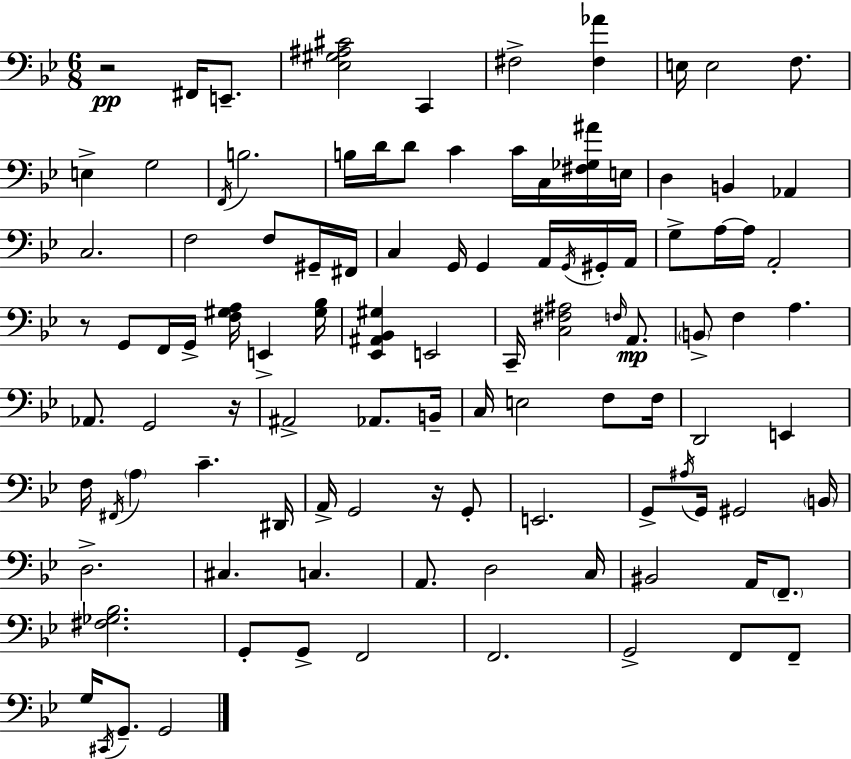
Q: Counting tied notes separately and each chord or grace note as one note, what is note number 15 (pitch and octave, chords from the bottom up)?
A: D4